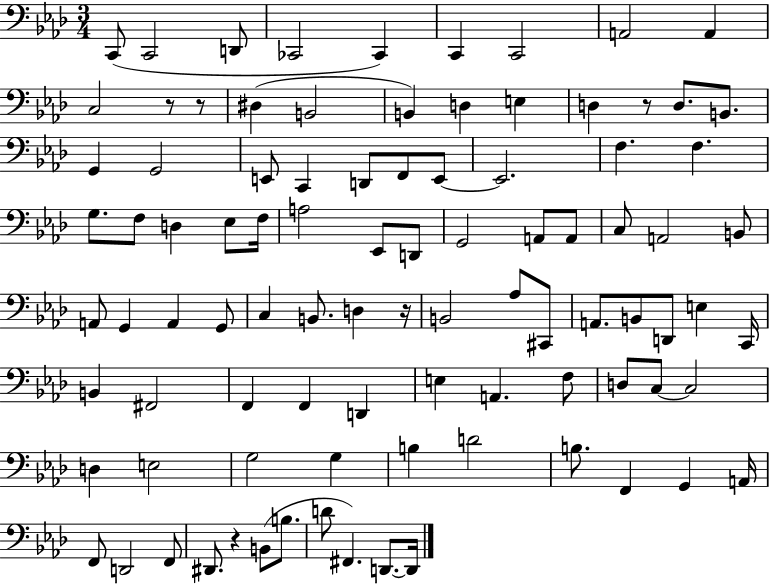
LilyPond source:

{
  \clef bass
  \numericTimeSignature
  \time 3/4
  \key aes \major
  c,8( c,2 d,8 | ces,2 ces,4) | c,4 c,2 | a,2 a,4 | \break c2 r8 r8 | dis4( b,2 | b,4) d4 e4 | d4 r8 d8. b,8. | \break g,4 g,2 | e,8 c,4 d,8 f,8 e,8~ | e,2. | f4. f4. | \break g8. f8 d4 ees8 f16 | a2 ees,8 d,8 | g,2 a,8 a,8 | c8 a,2 b,8 | \break a,8 g,4 a,4 g,8 | c4 b,8. d4 r16 | b,2 aes8 cis,8 | a,8. b,8 d,8 e4 c,16 | \break b,4 fis,2 | f,4 f,4 d,4 | e4 a,4. f8 | d8 c8~ c2 | \break d4 e2 | g2 g4 | b4 d'2 | b8. f,4 g,4 a,16 | \break f,8 d,2 f,8 | dis,8. r4 b,8( b8. | d'8 fis,4.) d,8.~ d,16 | \bar "|."
}